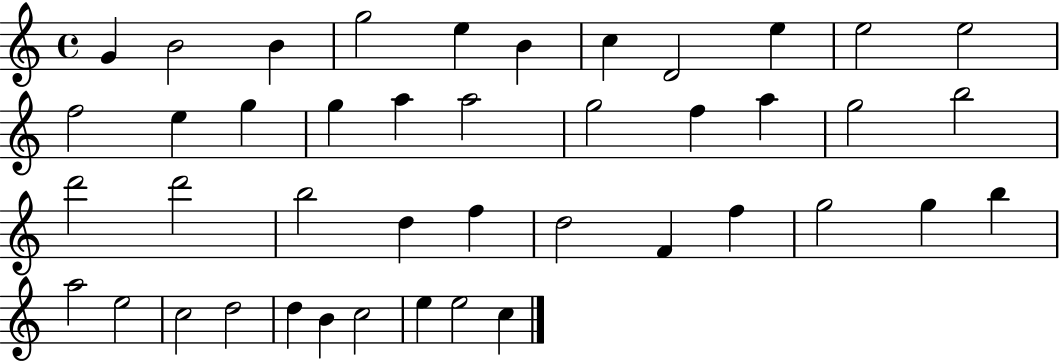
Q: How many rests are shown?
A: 0